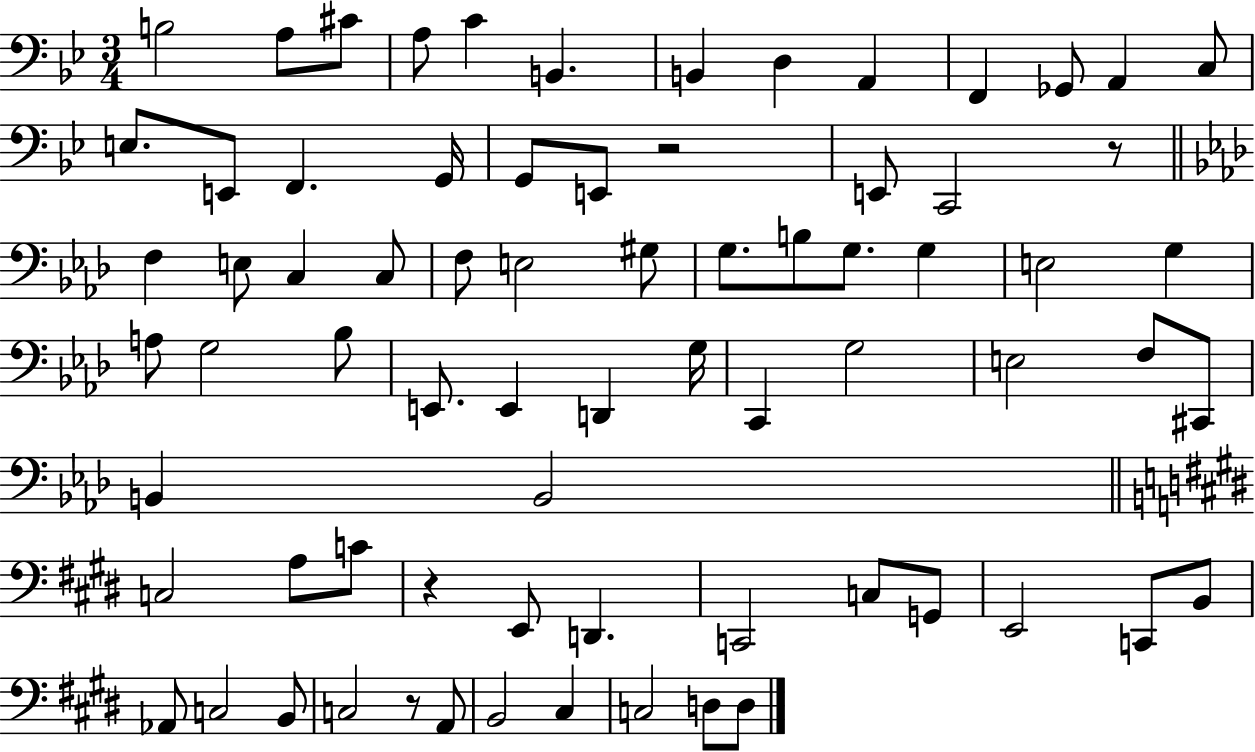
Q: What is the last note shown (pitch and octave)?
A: D3